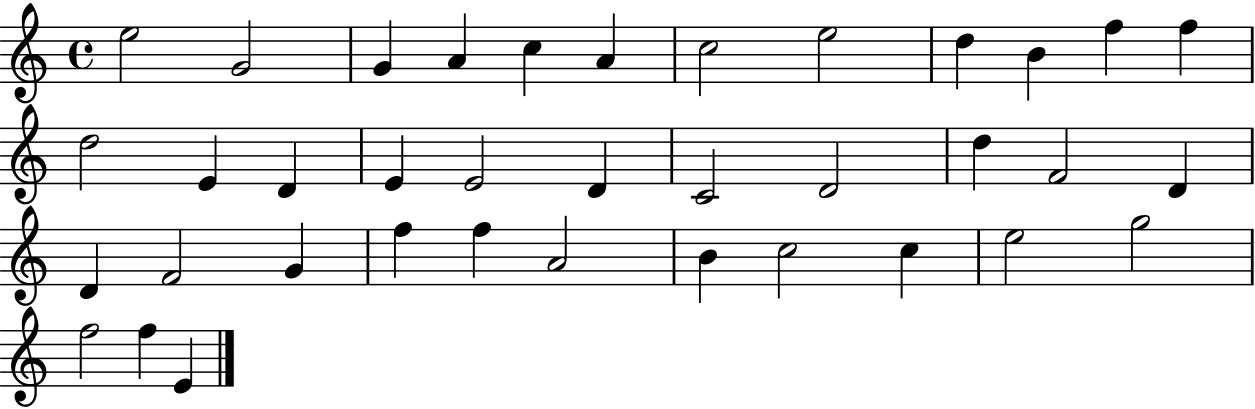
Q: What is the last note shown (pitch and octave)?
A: E4